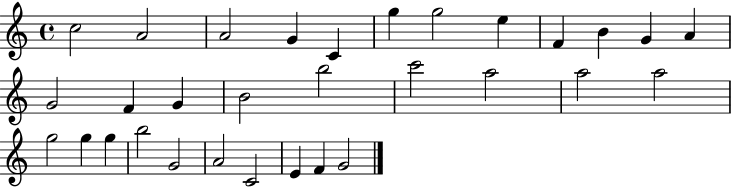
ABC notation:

X:1
T:
M:C
L:1/8
K:C
c4 A4 | A4 G2 C2 | g2 g4 e2 | F2 B2 G2 A2 |
G4 F2 G2 | B4 b4 | c'4 a4 | a4 a4 |
g4 g2 g2 | b4 G4 | A4 C4 | E2 F2 G4 |]